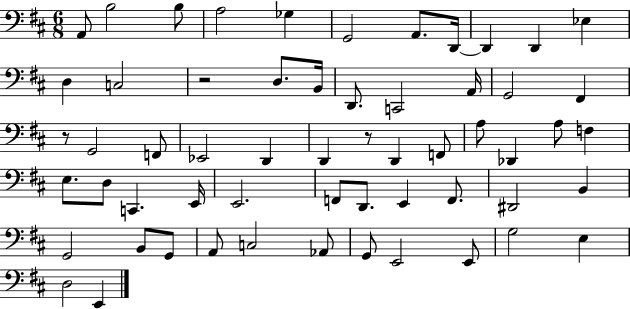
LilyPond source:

{
  \clef bass
  \numericTimeSignature
  \time 6/8
  \key d \major
  a,8 b2 b8 | a2 ges4 | g,2 a,8. d,16~ | d,4 d,4 ees4 | \break d4 c2 | r2 d8. b,16 | d,8. c,2 a,16 | g,2 fis,4 | \break r8 g,2 f,8 | ees,2 d,4 | d,4 r8 d,4 f,8 | a8 des,4 a8 f4 | \break e8. d8 c,4. e,16 | e,2. | f,8 d,8. e,4 f,8. | dis,2 b,4 | \break g,2 b,8 g,8 | a,8 c2 aes,8 | g,8 e,2 e,8 | g2 e4 | \break d2 e,4 | \bar "|."
}